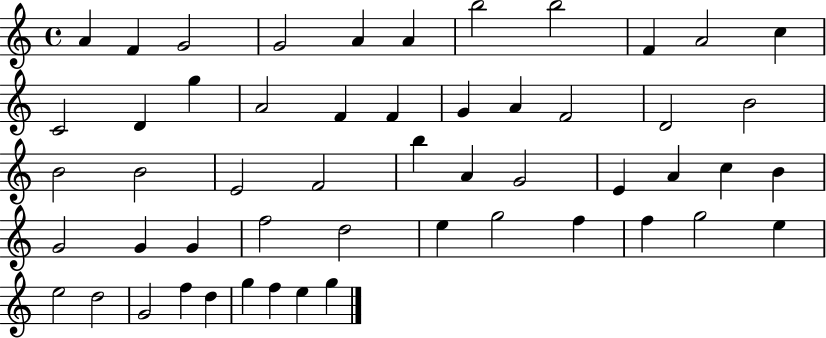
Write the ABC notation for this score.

X:1
T:
M:C
L:1/8
K:C
A2 F2 G4 | G4 A2 A2 | b4 b4 | F2 A4 c2 |
C4 D2 g2 | A4 F2 F2 | G2 A2 F4 | D4 B4 |
B4 B4 | E4 F4 | b2 A2 G4 | E2 A2 c2 B2 |
G4 G2 G2 | f4 d4 | e2 g4 f2 | f2 g4 e2 |
e4 d4 | G4 f2 d2 | g2 f2 e2 g2 |]